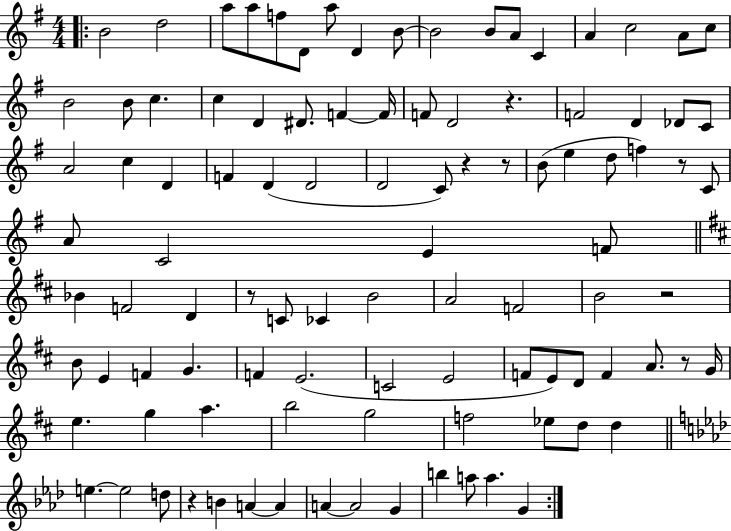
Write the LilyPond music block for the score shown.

{
  \clef treble
  \numericTimeSignature
  \time 4/4
  \key g \major
  \repeat volta 2 { \bar ".|:" b'2 d''2 | a''8 a''8 f''8 d'8 a''8 d'4 b'8~ | b'2 b'8 a'8 c'4 | a'4 c''2 a'8 c''8 | \break b'2 b'8 c''4. | c''4 d'4 dis'8. f'4~ f'16 | f'8 d'2 r4. | f'2 d'4 des'8 c'8 | \break a'2 c''4 d'4 | f'4 d'4( d'2 | d'2 c'8) r4 r8 | b'8( e''4 d''8 f''4) r8 c'8 | \break a'8 c'2 e'4 f'8 | \bar "||" \break \key d \major bes'4 f'2 d'4 | r8 c'8 ces'4 b'2 | a'2 f'2 | b'2 r2 | \break b'8 e'4 f'4 g'4. | f'4 e'2.( | c'2 e'2 | f'8 e'8) d'8 f'4 a'8. r8 g'16 | \break e''4. g''4 a''4. | b''2 g''2 | f''2 ees''8 d''8 d''4 | \bar "||" \break \key f \minor e''4.~ e''2 d''8 | r4 b'4 a'4~ a'4 | a'4~ a'2 g'4 | b''4 a''8 a''4. g'4 | \break }
}